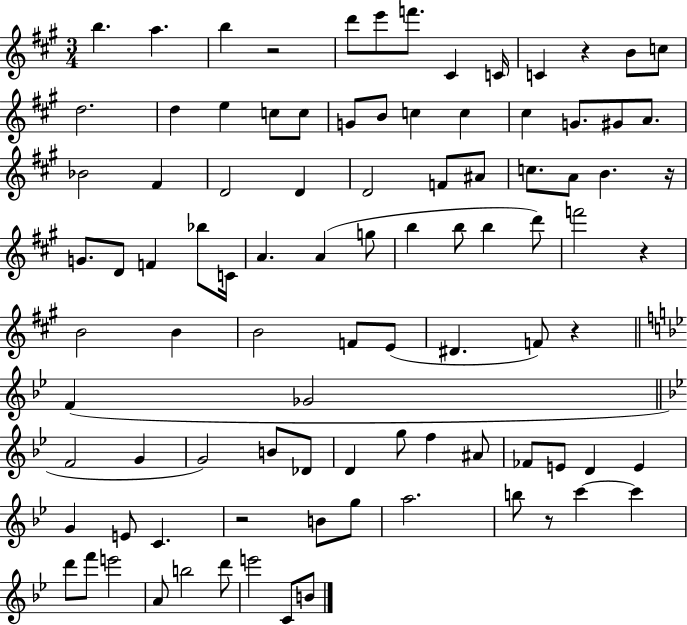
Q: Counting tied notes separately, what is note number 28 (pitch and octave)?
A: D4